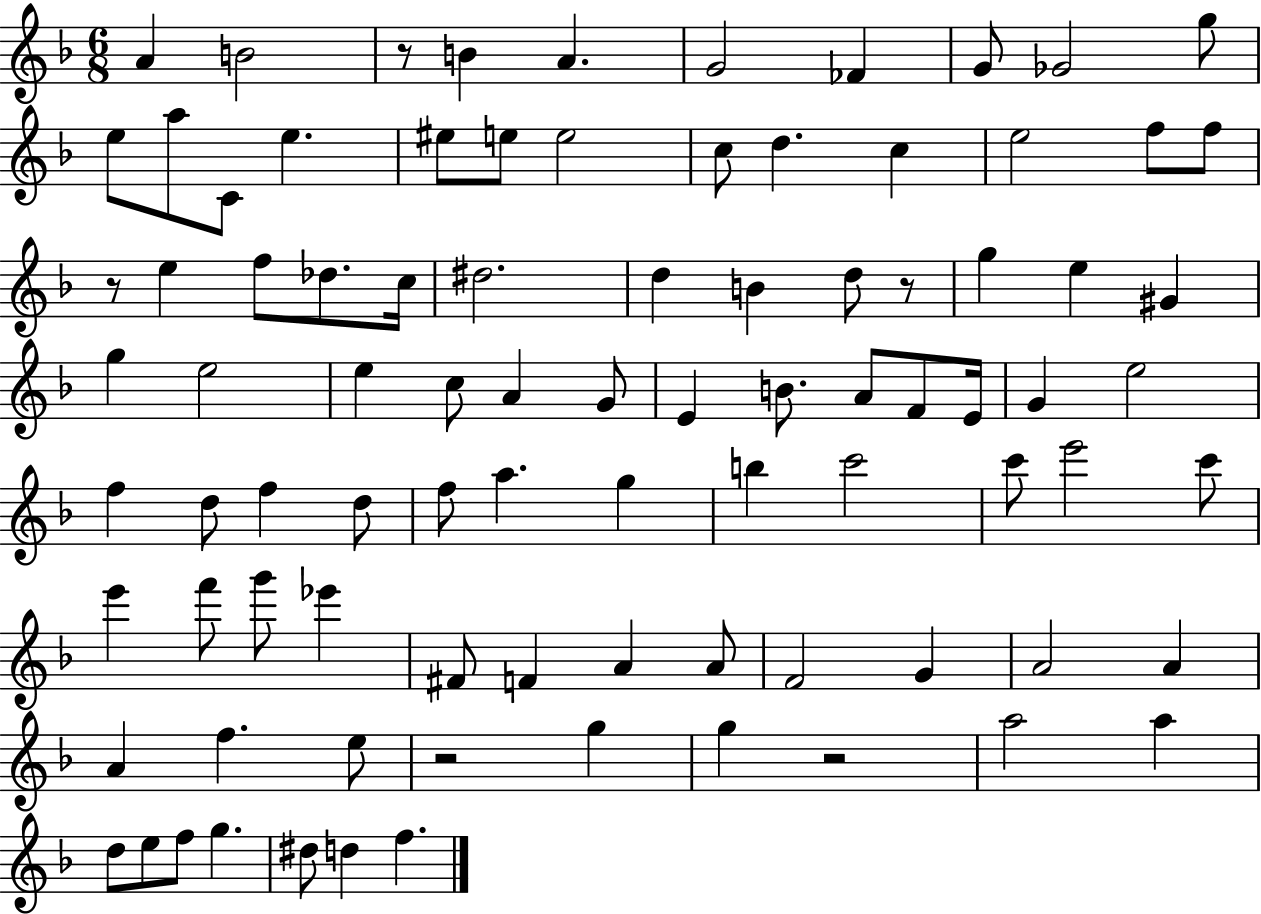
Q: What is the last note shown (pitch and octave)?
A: F5